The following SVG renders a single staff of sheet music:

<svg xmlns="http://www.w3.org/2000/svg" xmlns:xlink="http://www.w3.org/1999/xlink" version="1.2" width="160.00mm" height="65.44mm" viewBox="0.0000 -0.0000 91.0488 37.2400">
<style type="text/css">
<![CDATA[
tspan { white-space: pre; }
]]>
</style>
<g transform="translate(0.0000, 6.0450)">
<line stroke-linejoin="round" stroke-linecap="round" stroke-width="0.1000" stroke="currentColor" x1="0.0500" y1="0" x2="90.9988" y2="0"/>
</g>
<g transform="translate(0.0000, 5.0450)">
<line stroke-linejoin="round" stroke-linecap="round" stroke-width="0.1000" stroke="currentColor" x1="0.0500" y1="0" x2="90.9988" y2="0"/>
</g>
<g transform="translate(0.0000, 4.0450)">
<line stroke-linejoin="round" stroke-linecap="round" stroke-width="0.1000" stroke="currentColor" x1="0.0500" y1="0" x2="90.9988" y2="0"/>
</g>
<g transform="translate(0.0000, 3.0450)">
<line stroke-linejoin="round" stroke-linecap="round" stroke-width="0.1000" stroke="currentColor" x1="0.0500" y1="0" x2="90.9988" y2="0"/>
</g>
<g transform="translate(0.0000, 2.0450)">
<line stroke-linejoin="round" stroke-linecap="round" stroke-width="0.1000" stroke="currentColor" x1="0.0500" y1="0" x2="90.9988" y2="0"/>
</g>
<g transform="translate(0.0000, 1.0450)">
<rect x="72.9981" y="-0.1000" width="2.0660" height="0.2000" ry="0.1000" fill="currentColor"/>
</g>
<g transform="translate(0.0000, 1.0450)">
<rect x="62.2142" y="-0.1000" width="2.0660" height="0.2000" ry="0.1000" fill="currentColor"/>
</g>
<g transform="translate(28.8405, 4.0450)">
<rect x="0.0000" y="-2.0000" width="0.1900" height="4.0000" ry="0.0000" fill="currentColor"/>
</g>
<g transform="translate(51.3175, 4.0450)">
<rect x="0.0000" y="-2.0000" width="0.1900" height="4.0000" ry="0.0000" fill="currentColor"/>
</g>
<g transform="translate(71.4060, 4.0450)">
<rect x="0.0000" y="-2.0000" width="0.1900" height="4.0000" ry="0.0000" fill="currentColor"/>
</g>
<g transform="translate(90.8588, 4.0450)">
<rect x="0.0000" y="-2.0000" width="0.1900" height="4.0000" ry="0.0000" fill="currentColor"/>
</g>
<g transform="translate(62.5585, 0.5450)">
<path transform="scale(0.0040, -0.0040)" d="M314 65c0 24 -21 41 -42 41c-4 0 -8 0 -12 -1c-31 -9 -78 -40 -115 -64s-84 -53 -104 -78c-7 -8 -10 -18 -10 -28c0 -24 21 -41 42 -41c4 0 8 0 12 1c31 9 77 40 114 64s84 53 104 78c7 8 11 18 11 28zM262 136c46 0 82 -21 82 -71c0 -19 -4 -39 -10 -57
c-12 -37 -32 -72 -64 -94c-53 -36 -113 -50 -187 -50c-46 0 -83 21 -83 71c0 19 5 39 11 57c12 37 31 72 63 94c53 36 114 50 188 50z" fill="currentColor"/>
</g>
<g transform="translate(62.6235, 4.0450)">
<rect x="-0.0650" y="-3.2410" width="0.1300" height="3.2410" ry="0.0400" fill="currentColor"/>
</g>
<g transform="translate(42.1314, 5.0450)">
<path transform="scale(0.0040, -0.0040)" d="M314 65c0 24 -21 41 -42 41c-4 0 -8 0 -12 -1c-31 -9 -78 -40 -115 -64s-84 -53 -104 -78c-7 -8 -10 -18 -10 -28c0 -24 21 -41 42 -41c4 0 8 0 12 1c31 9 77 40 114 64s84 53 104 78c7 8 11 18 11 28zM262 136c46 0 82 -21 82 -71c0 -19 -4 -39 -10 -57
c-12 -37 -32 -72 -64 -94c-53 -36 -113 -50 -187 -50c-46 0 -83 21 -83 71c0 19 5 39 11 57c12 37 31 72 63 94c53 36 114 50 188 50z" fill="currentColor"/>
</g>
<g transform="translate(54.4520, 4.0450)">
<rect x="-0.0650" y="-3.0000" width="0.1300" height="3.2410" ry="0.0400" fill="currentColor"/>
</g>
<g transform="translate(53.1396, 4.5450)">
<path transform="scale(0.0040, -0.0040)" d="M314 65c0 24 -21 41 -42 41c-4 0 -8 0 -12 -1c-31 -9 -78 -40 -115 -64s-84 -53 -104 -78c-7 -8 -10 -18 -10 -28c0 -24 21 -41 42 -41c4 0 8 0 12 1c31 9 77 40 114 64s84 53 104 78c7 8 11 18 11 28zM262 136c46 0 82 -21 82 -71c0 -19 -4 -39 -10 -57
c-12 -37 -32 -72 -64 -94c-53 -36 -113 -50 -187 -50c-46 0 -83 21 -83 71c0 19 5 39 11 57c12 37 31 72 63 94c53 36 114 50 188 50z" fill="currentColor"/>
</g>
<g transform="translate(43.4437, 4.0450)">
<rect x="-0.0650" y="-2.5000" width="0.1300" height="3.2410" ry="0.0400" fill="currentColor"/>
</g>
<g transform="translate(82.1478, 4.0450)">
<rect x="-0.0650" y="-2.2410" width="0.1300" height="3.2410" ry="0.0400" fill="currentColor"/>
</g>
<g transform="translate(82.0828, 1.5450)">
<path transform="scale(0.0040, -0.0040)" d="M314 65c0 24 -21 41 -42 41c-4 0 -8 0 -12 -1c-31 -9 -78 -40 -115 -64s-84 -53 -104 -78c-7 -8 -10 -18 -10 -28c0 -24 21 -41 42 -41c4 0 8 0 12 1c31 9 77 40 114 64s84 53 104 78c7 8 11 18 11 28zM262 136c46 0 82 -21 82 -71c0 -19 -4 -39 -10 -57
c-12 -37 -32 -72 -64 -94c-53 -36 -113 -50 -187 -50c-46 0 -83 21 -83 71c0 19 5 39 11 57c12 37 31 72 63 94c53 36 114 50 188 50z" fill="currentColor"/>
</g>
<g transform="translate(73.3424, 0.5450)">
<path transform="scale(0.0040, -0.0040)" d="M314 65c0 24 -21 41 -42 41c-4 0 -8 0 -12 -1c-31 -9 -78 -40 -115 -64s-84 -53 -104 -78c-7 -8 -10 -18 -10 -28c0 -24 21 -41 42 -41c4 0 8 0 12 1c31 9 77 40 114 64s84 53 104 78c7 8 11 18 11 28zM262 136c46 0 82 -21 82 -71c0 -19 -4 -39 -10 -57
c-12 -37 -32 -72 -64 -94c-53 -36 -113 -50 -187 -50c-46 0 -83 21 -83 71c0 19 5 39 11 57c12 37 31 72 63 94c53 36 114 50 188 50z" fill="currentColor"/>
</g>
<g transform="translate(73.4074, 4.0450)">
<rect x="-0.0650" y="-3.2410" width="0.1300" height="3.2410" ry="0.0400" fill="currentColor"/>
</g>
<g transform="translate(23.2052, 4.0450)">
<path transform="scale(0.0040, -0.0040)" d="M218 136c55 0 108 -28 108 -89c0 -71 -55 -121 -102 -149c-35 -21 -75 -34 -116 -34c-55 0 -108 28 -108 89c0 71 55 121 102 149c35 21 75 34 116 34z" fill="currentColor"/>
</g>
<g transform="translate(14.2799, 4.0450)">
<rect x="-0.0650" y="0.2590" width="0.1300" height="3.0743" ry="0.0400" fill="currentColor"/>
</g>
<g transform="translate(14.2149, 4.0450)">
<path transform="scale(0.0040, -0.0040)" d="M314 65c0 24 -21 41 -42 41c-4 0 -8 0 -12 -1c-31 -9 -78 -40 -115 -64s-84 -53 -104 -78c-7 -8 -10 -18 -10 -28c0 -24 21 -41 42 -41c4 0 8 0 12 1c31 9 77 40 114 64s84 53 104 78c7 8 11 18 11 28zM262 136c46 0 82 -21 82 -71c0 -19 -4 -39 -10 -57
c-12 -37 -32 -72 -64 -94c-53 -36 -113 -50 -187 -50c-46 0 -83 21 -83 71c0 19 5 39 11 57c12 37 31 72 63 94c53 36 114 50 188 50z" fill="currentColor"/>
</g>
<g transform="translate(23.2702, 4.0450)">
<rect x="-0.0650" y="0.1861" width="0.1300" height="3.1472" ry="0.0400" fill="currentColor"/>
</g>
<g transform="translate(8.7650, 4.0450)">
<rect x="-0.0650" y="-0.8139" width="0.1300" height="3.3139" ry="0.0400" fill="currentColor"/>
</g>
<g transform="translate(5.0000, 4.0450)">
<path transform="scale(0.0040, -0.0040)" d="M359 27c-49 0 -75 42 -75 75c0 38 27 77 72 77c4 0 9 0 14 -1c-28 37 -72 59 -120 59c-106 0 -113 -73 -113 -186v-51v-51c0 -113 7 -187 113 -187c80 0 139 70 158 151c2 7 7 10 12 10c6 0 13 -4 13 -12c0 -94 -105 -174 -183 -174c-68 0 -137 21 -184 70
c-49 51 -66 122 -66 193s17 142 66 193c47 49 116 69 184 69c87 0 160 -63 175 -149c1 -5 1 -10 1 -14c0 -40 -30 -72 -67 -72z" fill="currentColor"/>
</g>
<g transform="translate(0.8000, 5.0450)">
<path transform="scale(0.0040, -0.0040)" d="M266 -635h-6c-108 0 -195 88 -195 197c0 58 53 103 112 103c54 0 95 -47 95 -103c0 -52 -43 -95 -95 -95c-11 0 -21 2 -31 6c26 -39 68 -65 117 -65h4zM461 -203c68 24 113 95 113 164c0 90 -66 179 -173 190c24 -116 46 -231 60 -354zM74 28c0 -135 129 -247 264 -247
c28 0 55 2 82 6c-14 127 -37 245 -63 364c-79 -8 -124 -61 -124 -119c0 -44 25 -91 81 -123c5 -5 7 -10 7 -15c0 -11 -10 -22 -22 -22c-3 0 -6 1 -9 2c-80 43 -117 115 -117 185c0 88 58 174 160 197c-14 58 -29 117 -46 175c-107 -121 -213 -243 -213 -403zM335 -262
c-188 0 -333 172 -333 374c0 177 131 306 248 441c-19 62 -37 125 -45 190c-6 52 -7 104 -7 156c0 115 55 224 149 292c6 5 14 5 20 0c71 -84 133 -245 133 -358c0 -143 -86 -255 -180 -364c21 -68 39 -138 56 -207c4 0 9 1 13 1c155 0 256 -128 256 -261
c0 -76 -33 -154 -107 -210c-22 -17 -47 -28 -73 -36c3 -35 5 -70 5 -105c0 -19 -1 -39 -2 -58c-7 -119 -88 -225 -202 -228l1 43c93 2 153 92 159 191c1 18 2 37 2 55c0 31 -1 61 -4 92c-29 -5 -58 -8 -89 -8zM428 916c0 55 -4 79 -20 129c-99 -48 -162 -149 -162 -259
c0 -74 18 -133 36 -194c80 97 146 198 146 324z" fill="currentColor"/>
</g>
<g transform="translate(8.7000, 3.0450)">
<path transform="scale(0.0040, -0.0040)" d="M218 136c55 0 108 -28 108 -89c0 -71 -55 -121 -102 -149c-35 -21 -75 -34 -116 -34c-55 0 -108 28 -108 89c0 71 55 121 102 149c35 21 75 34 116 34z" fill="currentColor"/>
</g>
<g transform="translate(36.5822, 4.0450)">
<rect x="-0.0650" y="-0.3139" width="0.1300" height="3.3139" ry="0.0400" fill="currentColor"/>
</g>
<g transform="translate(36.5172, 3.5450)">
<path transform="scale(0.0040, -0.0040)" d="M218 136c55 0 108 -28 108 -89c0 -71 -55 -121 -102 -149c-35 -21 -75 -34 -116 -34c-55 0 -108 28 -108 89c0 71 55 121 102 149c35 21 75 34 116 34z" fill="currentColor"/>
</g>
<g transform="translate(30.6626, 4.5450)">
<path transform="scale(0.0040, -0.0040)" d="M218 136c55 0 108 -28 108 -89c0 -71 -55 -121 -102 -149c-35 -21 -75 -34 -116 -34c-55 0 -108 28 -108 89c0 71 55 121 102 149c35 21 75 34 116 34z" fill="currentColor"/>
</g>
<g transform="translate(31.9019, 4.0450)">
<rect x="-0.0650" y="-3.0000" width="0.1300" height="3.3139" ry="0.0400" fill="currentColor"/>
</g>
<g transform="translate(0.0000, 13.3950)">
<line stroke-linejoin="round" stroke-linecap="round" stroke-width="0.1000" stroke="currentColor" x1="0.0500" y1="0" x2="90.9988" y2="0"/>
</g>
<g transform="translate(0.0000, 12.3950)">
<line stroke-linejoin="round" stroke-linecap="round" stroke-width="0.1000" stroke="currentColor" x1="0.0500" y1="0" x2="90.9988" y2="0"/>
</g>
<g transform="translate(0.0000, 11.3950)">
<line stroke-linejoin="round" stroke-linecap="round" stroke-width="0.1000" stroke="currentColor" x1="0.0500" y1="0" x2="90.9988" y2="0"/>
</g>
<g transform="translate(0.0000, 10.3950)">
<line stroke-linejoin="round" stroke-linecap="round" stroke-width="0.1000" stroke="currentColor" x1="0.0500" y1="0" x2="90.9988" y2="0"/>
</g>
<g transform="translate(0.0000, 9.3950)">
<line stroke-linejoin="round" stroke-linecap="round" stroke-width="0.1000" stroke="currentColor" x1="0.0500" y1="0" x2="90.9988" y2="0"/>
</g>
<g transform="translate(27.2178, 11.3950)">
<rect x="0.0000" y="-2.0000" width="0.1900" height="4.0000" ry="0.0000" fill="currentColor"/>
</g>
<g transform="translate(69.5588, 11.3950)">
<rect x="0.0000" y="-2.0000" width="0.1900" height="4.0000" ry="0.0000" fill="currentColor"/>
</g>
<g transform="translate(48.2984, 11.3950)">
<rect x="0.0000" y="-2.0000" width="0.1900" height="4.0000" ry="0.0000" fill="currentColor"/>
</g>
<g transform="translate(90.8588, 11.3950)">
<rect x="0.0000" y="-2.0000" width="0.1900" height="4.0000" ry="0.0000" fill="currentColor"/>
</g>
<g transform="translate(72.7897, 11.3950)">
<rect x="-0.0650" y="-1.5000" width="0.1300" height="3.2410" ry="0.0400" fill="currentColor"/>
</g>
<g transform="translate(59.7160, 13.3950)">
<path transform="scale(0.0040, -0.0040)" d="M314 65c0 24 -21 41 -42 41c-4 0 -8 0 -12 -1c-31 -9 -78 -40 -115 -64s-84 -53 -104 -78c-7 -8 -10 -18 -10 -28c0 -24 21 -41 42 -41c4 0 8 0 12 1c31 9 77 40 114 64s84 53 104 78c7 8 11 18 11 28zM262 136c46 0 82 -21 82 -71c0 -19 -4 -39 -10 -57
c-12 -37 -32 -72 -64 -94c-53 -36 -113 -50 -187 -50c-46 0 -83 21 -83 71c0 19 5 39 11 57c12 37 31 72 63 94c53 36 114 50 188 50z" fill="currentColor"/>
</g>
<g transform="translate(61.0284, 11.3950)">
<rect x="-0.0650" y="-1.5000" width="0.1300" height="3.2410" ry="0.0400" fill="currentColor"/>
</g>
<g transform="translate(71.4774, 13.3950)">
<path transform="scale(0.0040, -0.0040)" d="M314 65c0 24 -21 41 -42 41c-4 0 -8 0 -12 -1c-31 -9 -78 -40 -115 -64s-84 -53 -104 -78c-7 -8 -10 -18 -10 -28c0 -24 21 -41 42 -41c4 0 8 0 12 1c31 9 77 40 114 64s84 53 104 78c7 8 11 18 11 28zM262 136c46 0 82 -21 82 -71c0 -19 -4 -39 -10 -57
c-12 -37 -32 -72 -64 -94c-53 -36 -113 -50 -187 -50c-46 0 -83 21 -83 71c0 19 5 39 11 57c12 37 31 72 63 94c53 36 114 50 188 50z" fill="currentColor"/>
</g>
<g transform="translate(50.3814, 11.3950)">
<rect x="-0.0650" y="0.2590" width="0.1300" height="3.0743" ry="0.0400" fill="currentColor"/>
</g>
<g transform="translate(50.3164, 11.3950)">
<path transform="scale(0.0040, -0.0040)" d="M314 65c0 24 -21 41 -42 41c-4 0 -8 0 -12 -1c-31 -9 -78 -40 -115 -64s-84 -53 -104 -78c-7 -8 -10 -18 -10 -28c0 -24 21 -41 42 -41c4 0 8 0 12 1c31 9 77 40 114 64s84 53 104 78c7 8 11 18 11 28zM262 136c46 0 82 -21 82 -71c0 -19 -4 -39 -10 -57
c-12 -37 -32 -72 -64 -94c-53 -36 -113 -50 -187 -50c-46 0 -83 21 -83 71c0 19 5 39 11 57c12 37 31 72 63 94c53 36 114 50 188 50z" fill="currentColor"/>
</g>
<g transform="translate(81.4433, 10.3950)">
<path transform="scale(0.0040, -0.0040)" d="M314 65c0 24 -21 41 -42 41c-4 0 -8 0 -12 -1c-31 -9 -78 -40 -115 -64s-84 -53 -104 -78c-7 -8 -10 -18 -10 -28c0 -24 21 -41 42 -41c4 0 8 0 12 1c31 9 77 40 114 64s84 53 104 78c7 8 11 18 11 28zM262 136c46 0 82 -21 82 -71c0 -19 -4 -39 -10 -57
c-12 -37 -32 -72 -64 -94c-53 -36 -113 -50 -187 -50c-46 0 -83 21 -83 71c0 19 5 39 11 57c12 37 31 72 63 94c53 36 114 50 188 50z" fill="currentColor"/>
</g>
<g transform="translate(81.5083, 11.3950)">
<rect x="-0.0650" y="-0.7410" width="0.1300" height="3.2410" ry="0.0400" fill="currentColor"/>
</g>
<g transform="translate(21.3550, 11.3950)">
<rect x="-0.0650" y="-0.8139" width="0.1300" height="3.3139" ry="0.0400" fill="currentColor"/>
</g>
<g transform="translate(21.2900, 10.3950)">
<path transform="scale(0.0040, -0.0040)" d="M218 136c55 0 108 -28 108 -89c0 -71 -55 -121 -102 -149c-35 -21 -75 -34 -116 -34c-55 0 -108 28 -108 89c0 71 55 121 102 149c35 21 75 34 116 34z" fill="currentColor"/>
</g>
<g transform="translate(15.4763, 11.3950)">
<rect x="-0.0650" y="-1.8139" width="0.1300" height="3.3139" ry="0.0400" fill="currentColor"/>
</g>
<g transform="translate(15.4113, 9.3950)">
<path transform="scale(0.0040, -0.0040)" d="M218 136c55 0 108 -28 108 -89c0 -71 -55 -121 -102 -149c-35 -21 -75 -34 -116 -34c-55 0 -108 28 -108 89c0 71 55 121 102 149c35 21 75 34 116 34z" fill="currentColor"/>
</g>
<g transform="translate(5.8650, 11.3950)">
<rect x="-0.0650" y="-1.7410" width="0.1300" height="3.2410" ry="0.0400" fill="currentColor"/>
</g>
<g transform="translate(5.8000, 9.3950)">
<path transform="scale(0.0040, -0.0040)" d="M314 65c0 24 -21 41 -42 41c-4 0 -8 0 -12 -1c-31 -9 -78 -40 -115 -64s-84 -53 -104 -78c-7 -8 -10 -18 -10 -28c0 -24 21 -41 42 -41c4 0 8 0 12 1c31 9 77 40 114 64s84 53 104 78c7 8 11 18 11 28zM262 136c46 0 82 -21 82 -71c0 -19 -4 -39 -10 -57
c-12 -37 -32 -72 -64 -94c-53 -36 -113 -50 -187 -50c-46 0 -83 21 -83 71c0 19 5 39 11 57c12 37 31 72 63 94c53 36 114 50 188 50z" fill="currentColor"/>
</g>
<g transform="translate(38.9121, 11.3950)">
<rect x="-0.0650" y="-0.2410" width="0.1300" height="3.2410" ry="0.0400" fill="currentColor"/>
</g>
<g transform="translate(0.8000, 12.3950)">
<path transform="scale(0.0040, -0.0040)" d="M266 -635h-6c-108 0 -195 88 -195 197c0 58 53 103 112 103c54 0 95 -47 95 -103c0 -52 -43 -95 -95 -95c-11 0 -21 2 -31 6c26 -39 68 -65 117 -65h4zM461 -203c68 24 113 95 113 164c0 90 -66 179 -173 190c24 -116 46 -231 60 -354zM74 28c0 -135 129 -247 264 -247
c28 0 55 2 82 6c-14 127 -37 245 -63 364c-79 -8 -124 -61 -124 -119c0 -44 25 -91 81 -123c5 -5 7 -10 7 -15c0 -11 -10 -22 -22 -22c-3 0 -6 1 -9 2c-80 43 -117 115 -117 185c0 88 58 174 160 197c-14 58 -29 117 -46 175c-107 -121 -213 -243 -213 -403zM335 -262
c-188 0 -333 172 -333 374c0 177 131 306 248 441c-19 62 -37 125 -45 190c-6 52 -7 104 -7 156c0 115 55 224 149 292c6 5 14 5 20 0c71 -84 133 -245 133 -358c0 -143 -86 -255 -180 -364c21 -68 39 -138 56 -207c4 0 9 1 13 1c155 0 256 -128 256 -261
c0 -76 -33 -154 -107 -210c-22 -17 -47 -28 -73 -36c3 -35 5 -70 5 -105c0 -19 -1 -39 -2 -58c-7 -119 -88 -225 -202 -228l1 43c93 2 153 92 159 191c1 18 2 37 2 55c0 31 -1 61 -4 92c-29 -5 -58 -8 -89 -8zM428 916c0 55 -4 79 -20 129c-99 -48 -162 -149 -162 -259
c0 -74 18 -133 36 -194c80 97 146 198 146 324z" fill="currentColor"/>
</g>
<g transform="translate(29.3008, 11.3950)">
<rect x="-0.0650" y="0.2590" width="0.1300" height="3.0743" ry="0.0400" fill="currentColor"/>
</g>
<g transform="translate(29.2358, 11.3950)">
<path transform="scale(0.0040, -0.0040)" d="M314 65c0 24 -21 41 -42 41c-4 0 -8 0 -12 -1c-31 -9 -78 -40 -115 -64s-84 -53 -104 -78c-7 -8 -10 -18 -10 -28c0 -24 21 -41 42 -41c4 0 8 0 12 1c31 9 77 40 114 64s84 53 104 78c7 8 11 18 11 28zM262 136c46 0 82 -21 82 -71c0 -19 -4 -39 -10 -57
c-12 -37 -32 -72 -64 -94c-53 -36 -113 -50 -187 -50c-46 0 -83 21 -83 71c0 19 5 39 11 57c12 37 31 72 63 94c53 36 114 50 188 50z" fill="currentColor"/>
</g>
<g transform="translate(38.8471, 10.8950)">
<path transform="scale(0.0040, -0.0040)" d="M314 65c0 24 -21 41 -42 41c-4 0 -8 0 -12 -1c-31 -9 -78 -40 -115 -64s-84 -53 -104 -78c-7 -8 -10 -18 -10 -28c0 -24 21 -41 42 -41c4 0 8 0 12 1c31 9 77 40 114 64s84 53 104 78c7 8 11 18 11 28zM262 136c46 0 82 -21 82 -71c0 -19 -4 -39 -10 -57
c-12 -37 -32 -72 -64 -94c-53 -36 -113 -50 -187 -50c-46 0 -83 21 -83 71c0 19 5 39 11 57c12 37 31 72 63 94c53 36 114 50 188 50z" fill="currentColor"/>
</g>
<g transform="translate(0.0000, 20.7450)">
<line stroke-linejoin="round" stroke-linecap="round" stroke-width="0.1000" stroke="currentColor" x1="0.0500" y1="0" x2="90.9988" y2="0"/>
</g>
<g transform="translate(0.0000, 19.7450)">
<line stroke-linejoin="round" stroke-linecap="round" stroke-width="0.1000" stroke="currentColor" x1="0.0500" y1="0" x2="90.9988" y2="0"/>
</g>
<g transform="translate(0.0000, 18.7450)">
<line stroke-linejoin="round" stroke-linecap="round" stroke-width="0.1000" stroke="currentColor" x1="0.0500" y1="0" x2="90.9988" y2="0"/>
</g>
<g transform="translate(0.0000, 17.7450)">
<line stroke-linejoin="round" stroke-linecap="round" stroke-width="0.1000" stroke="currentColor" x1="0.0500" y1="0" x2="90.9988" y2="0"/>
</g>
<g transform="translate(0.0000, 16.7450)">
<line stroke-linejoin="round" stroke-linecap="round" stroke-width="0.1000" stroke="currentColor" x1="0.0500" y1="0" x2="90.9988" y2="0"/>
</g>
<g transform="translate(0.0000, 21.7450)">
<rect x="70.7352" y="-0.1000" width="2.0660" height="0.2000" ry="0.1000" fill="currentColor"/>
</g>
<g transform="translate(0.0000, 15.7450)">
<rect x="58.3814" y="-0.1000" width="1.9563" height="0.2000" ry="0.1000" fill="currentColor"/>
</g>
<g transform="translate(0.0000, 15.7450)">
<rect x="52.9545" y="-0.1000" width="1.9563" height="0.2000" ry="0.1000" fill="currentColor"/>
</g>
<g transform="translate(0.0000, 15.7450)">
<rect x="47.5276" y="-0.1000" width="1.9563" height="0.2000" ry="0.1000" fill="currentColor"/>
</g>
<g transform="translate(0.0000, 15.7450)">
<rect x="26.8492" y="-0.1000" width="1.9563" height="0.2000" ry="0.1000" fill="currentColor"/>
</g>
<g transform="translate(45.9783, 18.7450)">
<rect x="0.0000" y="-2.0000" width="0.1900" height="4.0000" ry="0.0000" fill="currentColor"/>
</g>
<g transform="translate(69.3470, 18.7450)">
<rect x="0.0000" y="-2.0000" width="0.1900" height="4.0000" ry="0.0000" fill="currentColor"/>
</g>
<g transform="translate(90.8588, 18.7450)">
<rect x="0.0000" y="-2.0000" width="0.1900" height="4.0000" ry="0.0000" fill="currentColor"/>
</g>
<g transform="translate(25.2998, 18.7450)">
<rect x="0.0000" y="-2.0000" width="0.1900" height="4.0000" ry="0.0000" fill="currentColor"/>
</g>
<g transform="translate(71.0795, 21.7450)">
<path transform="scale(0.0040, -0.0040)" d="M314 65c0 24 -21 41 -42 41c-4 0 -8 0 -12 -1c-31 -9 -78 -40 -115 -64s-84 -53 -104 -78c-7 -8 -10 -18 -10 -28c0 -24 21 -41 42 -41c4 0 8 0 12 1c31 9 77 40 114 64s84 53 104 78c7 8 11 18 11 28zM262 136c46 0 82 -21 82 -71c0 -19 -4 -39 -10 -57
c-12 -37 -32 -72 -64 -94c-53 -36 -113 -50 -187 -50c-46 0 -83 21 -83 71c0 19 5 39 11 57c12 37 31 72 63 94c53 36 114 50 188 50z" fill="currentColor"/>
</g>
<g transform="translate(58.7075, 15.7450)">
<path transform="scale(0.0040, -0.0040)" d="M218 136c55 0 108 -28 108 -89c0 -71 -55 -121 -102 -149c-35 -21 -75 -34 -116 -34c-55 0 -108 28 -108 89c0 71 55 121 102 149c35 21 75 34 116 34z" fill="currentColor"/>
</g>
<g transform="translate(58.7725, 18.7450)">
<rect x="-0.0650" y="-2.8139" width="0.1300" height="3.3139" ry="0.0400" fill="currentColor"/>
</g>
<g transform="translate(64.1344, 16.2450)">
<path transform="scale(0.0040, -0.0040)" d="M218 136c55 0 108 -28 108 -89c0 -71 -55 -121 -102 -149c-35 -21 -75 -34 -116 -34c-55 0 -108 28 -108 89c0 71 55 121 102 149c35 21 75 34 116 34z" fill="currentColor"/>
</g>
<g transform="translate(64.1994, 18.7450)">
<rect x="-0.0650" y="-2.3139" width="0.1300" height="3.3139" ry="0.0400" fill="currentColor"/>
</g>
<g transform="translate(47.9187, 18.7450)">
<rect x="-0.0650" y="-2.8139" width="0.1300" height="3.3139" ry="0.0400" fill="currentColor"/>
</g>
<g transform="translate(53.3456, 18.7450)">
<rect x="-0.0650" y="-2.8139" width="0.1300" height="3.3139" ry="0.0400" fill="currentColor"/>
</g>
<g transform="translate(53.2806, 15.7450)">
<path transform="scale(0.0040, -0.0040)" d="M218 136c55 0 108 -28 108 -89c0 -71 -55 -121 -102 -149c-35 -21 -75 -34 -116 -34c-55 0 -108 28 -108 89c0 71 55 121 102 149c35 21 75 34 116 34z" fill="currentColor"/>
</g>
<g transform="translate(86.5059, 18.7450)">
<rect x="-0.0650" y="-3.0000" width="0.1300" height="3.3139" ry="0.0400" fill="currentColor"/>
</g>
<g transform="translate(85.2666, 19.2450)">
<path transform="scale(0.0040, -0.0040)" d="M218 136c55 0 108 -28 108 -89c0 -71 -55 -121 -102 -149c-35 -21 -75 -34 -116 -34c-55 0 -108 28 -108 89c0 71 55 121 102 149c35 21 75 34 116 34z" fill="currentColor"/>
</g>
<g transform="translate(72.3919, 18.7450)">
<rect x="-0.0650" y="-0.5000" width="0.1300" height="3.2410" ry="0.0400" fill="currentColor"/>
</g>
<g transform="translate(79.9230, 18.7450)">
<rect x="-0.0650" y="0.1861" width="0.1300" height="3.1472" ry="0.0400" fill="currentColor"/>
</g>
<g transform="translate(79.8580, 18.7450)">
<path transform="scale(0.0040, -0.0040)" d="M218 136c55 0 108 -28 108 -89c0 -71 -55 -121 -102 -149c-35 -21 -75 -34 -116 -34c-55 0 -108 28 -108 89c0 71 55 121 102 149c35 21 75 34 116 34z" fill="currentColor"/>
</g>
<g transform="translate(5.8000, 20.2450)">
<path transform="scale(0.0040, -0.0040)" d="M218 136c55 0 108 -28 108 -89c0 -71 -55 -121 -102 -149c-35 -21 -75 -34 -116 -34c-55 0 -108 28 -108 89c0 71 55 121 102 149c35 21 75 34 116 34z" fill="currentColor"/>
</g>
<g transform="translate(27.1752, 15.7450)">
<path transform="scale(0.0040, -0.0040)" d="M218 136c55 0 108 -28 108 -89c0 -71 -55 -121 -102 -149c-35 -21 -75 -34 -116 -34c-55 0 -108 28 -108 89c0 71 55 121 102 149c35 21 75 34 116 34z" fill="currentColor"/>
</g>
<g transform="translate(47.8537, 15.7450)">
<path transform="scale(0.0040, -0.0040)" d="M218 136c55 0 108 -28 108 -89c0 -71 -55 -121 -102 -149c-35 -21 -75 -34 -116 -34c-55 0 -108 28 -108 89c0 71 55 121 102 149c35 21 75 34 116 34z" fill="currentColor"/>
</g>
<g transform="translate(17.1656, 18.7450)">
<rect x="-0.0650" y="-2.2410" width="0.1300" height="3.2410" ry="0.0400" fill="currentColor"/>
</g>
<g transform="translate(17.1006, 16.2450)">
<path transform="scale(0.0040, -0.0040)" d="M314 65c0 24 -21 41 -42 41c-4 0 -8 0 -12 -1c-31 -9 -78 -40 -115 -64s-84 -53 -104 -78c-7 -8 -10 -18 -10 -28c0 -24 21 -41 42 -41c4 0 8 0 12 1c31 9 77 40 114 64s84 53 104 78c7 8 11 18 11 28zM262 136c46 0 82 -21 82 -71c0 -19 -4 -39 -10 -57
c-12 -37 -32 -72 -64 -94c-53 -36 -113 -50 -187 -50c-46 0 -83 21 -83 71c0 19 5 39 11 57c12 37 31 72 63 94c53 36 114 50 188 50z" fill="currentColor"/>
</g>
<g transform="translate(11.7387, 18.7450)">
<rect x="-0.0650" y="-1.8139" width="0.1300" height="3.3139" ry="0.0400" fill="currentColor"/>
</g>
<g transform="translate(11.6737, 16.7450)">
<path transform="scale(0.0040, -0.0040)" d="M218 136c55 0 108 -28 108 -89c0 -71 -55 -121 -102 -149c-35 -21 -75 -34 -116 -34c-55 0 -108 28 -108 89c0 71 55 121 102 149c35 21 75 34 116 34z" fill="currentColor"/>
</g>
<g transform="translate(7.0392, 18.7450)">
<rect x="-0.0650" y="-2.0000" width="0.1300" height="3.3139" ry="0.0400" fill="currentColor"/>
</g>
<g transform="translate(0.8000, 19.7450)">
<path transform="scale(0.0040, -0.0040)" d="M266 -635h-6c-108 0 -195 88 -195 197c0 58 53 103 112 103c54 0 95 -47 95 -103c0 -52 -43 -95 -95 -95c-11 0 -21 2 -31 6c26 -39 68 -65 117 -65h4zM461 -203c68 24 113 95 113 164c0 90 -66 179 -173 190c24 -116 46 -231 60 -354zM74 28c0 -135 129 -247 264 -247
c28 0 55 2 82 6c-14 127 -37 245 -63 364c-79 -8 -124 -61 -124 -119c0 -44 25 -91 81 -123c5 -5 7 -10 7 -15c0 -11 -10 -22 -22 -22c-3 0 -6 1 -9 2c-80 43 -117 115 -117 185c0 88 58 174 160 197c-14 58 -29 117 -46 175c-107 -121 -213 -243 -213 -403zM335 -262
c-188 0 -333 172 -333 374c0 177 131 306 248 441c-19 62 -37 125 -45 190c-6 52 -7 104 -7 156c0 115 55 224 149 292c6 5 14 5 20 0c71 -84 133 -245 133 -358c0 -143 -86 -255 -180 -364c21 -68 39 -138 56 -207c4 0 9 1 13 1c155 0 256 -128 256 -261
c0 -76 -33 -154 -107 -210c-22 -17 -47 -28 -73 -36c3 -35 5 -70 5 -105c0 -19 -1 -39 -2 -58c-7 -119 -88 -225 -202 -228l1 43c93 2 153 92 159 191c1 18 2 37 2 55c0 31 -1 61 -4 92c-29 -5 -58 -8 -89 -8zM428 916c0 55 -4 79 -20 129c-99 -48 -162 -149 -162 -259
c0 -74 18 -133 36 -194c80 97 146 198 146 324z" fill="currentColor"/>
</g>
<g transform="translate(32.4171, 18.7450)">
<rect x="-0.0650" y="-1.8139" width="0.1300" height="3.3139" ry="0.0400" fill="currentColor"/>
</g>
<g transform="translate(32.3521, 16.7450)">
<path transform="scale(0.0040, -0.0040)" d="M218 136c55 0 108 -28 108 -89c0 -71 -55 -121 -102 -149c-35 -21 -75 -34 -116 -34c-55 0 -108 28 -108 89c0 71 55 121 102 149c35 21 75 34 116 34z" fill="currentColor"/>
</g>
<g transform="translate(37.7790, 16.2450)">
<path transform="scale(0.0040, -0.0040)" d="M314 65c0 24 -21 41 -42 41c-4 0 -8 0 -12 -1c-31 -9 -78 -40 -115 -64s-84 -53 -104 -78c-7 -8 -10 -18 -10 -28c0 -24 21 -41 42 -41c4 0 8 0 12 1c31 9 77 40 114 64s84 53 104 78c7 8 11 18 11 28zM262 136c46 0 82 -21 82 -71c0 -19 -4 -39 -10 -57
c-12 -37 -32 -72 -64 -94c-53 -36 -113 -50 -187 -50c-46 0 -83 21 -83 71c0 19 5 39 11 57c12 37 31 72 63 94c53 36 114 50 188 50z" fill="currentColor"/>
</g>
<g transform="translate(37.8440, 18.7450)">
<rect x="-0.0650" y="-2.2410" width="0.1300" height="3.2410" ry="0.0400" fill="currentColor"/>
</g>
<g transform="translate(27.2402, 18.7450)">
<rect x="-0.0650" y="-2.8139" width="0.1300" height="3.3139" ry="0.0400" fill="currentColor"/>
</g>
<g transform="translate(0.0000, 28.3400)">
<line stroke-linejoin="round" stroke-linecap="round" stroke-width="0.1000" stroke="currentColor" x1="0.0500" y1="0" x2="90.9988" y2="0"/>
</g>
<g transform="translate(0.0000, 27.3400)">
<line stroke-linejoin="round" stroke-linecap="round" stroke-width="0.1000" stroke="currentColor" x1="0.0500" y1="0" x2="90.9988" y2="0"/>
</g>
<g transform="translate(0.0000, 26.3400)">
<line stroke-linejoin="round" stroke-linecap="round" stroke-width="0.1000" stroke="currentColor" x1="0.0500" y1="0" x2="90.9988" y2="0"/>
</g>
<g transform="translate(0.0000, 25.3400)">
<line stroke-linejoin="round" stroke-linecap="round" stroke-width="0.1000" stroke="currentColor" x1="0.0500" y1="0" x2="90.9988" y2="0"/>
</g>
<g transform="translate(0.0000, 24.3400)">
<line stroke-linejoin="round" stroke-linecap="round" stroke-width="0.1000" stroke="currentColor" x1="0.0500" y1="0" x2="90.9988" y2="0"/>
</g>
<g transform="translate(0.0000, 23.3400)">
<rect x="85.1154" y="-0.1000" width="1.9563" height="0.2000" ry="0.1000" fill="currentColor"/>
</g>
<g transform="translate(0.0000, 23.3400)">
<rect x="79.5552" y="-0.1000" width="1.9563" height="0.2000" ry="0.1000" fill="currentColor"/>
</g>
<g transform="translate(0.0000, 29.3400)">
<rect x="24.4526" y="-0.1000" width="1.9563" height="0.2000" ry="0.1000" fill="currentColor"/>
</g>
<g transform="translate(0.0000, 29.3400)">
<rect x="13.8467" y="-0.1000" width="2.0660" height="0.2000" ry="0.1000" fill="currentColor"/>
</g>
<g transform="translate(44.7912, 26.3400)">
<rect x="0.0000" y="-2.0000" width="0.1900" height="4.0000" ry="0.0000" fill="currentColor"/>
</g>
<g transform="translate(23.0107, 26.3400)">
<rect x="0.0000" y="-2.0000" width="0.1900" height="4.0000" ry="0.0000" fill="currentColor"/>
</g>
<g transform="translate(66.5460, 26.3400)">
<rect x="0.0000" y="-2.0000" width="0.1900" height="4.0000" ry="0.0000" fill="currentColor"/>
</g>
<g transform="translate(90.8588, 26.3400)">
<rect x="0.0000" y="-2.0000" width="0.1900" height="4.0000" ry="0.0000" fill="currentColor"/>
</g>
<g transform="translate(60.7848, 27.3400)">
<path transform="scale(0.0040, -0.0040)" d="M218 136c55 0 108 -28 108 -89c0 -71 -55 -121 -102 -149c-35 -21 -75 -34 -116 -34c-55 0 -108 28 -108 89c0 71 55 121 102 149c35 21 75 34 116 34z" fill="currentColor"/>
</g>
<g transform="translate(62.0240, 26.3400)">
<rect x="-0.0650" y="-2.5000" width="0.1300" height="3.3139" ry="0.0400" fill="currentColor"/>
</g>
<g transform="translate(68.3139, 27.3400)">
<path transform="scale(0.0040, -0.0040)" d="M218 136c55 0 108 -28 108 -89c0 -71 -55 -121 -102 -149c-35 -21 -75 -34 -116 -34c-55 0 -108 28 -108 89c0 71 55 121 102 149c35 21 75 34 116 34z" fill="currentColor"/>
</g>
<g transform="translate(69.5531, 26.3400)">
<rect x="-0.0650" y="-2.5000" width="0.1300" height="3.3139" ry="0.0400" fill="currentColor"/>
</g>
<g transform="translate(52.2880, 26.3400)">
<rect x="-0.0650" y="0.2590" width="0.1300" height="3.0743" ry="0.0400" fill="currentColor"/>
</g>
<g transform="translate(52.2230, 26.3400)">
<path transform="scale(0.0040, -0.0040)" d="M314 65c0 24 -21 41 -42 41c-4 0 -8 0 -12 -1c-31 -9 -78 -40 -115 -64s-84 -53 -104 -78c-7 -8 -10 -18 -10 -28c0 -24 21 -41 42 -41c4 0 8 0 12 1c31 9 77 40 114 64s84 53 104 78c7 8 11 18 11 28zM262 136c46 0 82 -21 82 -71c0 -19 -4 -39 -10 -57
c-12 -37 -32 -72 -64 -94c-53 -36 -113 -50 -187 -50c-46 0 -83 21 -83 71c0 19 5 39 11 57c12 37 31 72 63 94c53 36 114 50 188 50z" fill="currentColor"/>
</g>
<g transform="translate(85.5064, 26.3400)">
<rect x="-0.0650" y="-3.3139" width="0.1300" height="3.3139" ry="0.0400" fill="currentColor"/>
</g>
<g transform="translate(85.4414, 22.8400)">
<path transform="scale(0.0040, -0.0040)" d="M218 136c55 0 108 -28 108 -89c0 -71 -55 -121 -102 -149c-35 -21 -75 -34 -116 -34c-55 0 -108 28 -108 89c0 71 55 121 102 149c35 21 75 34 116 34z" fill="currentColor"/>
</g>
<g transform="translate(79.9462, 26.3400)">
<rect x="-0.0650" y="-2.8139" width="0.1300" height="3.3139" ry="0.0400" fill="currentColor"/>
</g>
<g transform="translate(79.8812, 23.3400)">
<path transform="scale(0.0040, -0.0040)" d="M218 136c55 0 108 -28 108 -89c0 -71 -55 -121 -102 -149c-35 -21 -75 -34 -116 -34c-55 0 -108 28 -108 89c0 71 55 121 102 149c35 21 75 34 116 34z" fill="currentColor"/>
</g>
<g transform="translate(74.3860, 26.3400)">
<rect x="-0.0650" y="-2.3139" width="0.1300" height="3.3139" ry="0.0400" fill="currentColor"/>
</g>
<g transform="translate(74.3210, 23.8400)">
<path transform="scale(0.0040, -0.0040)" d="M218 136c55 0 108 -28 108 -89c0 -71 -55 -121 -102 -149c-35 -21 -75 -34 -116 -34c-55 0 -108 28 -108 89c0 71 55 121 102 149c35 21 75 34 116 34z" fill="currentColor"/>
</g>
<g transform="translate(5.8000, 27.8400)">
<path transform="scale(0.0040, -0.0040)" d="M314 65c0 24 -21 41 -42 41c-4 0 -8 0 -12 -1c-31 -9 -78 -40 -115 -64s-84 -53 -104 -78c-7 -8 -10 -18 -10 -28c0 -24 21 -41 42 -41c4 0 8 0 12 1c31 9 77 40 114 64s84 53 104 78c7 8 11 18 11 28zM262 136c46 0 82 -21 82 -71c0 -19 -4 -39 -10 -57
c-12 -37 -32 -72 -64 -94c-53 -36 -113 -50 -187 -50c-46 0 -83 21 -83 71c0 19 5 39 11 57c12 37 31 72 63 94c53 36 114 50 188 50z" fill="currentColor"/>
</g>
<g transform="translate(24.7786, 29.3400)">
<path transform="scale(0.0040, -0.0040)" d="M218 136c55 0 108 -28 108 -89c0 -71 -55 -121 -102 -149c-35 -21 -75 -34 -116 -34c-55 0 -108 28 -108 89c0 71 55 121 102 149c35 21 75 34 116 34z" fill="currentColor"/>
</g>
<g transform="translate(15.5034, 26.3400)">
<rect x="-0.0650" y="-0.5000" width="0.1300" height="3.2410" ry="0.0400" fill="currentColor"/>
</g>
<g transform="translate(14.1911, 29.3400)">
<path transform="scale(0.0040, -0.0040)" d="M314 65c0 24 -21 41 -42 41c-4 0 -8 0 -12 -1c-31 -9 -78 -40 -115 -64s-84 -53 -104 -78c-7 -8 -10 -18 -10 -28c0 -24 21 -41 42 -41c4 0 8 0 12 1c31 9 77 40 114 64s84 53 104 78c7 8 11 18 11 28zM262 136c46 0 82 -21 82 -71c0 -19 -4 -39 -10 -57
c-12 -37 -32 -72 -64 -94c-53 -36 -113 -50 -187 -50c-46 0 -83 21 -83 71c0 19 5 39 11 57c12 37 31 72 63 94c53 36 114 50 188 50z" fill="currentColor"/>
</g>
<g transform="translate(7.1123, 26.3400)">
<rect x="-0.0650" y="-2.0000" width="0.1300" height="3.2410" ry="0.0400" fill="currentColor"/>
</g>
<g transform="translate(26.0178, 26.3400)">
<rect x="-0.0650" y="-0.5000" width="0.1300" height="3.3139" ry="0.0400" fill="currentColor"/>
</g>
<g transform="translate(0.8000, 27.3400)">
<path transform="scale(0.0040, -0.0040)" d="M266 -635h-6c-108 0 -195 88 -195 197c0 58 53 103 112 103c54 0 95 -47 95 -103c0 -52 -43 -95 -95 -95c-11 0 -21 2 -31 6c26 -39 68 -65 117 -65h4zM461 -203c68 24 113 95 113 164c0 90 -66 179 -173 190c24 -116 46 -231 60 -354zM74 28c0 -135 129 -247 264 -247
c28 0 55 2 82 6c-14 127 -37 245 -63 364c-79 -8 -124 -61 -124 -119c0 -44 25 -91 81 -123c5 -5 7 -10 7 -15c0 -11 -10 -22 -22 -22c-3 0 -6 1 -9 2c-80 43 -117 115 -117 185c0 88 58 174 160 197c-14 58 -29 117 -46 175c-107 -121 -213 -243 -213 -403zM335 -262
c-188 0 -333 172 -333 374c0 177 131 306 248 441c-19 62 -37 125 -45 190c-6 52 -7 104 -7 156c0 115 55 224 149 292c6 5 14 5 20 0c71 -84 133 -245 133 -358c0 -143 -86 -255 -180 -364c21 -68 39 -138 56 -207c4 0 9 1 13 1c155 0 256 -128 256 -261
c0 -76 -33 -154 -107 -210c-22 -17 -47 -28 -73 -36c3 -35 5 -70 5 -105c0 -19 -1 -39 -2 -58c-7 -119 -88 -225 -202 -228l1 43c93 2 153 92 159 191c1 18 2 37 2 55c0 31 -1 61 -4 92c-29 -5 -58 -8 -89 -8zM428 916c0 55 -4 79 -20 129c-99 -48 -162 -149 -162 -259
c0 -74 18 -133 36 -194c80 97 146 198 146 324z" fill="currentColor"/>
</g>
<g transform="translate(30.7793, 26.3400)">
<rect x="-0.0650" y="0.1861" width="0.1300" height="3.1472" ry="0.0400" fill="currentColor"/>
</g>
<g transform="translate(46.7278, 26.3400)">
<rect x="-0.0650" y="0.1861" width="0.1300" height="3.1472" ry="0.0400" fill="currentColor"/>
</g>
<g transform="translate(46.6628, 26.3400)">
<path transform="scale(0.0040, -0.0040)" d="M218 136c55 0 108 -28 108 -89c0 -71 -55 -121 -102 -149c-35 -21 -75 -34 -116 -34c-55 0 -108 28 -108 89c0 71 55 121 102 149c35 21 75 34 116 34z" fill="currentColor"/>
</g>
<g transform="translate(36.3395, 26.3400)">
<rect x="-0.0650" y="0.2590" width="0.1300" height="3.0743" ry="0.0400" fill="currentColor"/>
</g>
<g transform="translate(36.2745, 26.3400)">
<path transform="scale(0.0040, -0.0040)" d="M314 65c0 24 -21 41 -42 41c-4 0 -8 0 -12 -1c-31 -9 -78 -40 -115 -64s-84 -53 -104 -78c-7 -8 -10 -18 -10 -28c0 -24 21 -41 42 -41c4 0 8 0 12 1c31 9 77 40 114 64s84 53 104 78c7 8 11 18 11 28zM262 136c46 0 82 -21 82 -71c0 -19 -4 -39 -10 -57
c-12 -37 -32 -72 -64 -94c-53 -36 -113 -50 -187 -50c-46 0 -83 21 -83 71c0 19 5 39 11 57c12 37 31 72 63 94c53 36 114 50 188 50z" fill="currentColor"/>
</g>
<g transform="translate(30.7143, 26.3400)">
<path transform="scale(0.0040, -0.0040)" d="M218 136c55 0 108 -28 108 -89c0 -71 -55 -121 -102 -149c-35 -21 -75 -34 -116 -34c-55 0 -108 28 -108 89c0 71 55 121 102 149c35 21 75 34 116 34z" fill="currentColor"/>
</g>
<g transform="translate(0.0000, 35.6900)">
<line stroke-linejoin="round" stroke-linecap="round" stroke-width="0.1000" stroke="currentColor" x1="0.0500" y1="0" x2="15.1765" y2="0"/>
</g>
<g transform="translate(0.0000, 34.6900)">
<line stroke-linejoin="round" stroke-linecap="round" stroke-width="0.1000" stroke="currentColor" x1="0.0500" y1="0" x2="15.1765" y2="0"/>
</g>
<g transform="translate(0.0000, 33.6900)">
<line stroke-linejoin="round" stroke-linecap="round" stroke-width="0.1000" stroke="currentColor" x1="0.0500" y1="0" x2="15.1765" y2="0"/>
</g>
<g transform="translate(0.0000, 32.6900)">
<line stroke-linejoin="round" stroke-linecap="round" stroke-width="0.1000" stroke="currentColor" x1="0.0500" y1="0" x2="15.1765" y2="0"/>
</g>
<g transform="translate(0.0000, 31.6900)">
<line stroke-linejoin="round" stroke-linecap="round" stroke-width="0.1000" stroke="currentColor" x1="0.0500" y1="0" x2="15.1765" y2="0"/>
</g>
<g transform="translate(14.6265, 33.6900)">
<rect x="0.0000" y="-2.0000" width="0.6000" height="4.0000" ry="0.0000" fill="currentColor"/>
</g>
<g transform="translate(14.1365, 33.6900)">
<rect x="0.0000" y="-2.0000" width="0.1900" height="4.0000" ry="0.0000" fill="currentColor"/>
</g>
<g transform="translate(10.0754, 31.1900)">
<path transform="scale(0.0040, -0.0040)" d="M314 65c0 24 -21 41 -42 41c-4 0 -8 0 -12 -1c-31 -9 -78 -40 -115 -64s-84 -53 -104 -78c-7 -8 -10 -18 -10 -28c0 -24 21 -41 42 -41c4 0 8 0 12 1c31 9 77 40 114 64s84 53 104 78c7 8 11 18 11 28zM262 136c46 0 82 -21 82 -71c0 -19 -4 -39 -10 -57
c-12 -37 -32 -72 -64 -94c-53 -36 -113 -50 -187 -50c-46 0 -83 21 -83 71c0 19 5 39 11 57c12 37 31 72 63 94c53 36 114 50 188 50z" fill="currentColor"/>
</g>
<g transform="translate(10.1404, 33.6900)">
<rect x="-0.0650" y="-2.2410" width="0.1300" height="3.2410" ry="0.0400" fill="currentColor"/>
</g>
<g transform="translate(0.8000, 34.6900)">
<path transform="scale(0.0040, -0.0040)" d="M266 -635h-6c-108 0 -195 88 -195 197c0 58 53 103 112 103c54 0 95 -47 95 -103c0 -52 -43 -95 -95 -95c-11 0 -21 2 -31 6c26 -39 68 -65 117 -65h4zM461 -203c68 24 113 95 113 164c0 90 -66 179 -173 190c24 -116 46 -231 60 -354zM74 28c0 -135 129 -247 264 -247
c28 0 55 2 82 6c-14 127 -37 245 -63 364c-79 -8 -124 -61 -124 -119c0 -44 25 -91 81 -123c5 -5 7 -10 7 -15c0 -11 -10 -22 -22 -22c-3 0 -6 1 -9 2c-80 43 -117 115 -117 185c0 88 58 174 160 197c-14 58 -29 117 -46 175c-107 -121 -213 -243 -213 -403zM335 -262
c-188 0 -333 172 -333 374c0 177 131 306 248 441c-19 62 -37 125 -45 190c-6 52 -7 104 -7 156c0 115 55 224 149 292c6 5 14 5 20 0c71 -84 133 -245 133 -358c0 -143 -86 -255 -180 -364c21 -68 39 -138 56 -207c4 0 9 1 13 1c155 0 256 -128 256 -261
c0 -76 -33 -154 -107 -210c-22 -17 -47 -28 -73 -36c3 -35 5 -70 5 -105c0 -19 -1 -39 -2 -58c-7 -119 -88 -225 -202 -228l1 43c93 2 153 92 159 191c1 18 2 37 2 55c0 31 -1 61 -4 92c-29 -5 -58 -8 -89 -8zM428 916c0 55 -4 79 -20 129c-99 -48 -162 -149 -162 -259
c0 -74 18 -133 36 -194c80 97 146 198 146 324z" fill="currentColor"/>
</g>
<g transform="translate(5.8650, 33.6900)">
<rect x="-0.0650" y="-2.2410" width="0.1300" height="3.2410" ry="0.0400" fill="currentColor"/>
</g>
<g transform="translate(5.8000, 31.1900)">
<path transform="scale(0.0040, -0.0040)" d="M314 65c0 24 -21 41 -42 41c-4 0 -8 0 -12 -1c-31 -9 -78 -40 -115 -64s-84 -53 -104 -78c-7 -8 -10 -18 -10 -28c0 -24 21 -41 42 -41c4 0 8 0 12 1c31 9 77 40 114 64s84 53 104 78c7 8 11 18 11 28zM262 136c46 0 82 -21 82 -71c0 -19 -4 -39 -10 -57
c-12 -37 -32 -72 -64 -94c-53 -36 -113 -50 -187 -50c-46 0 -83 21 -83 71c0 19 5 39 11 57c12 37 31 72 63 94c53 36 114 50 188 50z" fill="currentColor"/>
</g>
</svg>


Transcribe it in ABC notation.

X:1
T:
M:C
L:1/8
K:C
d2 B4 B2 | A2 c2 G4 | A4 b4 | b4 g4 |
f4 f2 d2 | B4 c4 | B4 E4 | E4 d4 |
F2 f2 g4 | a2 f2 g4 | a2 a2 a2 g2 | C4 B2 A2 |
F4 C4 | C2 B2 B4 | B2 B4 G2 | G2 g2 a2 b2 |
g4 g4 |]